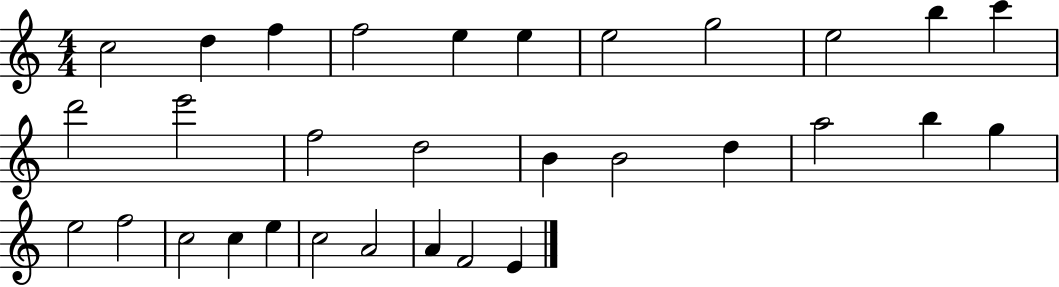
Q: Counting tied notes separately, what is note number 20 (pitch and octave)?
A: B5